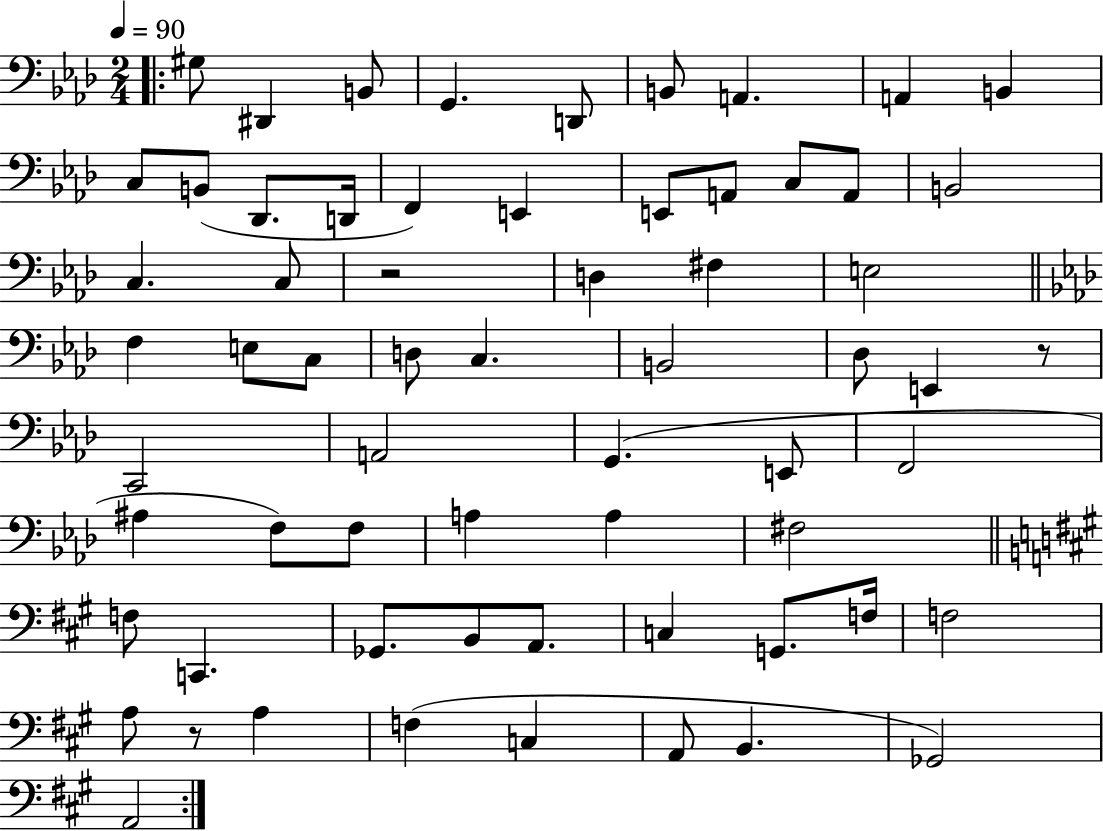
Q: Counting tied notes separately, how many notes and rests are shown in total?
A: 64